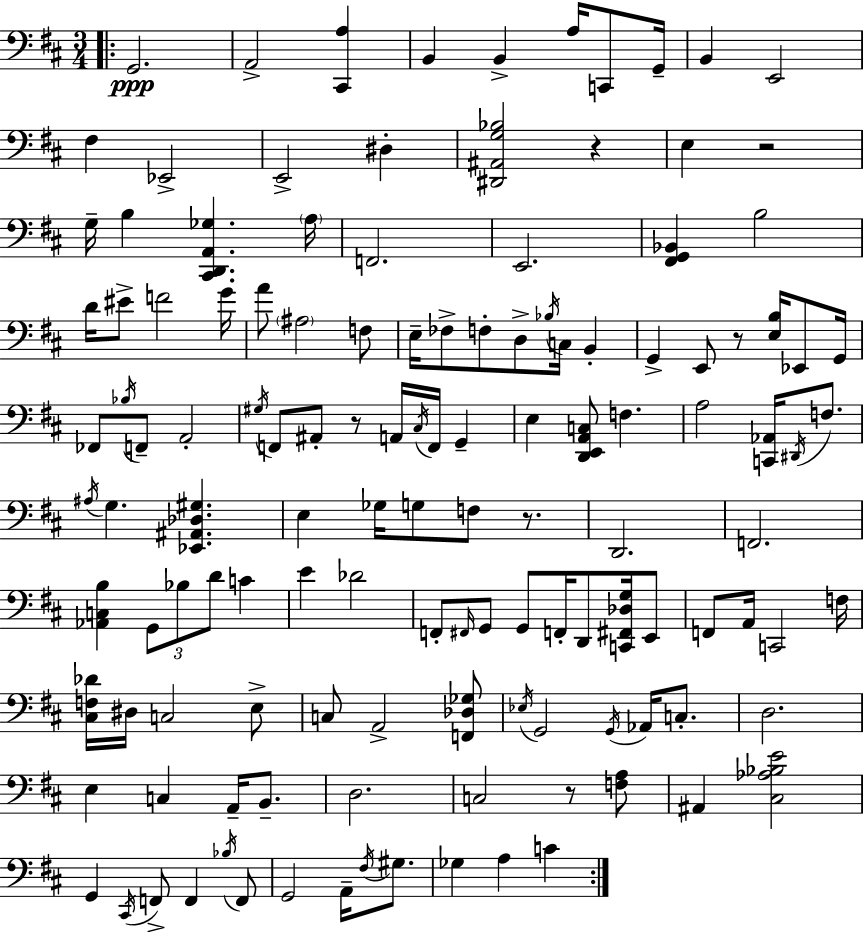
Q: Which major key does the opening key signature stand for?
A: D major